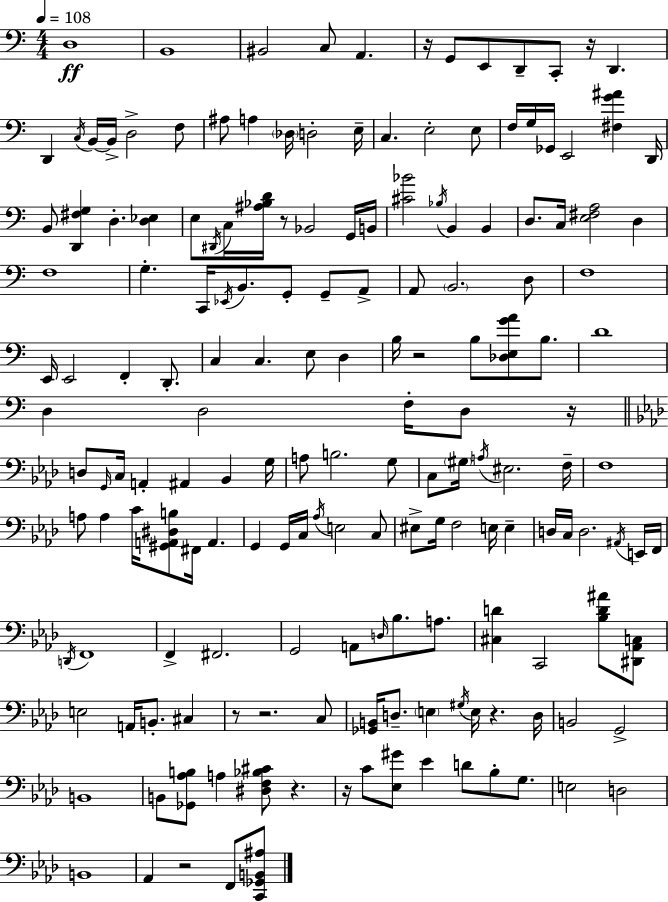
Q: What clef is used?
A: bass